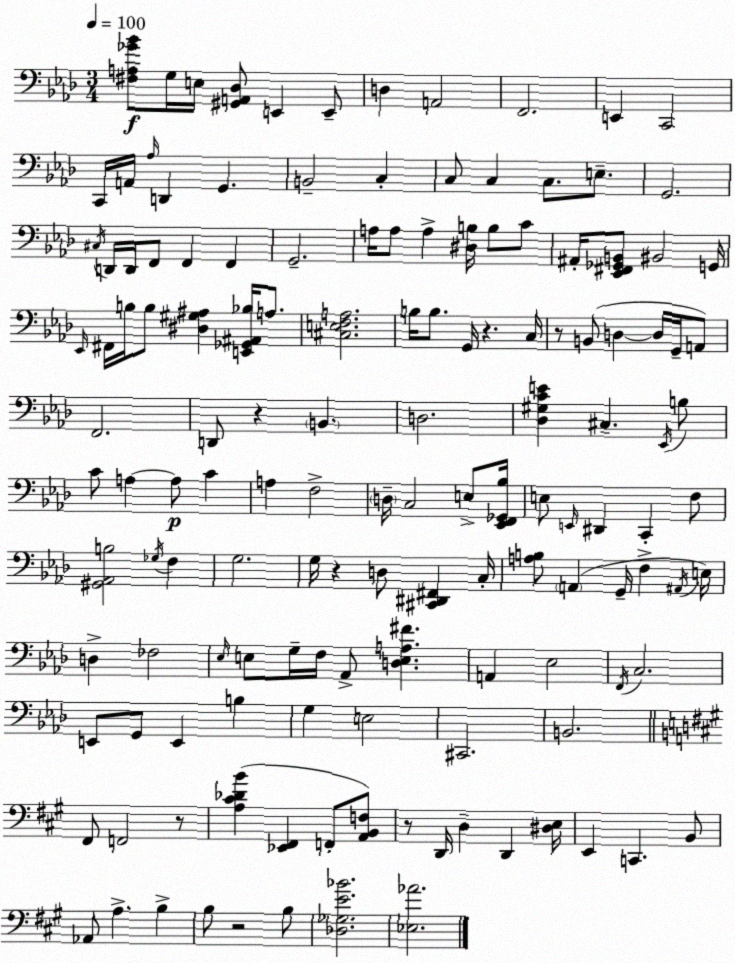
X:1
T:
M:3/4
L:1/8
Q:1/4=100
K:Ab clef=bass
!f![^F,=A,_GB] =G,/2 =E,/2 [^G,,=A,,D,] =E,,2 !tenuto!=E,, | =D,2 =A,,4 | F,,6 | =E,,2 C,,4 |
C,,/2 =A,,/2 {_A,/2} =D,,2 G,,3 | !tenuto!=B,,4 .C,2 | C, C,2 C,3/2 !tenuto!=E,3/2 | G,,6 |
{/^C,/2} =D,,/2 =D,,/2 F,, F,,2 F,,2 | !tenuto!G,,6 | =A,/2 =A, !accent!=A,2 [^D,=B,]/2 =B, C | .^A,,/2 [E,,^F,,_G,,=B,,] ^B,,4 =G,,/2 |
{E,,/2} ^F,,/2 =B,/2 =B, [^D,^G,^A,]2 [=E,,_G,,^A,,_B,]/2 =A,3/2 | [^C,=E,F,=A,]6 | =B,/2 =B,3/2 G,,/2 z3 C,/2 | z (=B,, =D,2- =D,/2 !tenuto!G,,/2 =A,,) |
F,,6 | =D,, z2 =B,,3 | =D,6 | [D,^G,C=E]2 !tenuto!^C,3 {/_E,,/2} =B, |
C =A,2- !p!=A, C2 | =A,2 !accent!F,4 | !tenuto!=D,/2 C,4 !accent!=E, [_E,,F,,_G,,B,]/2 | =E, {=E,,/2} ^D,,2 .C,,2 F, |
[^G,,A,,=B,]4 {/_G,/2} F,2 | G,6 | G,/2 z2 =D, [^C,,^D,,^F,,]2 .=C,/2 | [=A,=B,] (=A,,2 !tenuto!G,,/2 !accent!F,2 {/^A,,/2} =E,/2) |
!accent!=D,2 _F,4 | {E,/2} =E, !tenuto!G,/2 F,/2 !accent!A,, [=D,=E,=A,^F]3 | =A,,2 E,4 | {/F,,/2} C,6 |
=E,, G,, =E,,2 =B,2 | G,2 =E,4 | ^C,,6 | =B,,6 ||
K:A clef=bass
F,, =F,,4 z | ([A,C_DB]2 [_E,,F,,]2 .=F,, [A,,B,,=F,]) | z D,,/2 !tenuto!D,2 D,,2 [^D,E,]/2 | E,,2 =C,,3 B,, |
_A,, !accent!=A,3 !accent!B,2 | B, z4 B, | [_D,_G,E_B]6 | [_E,_A]6 |]